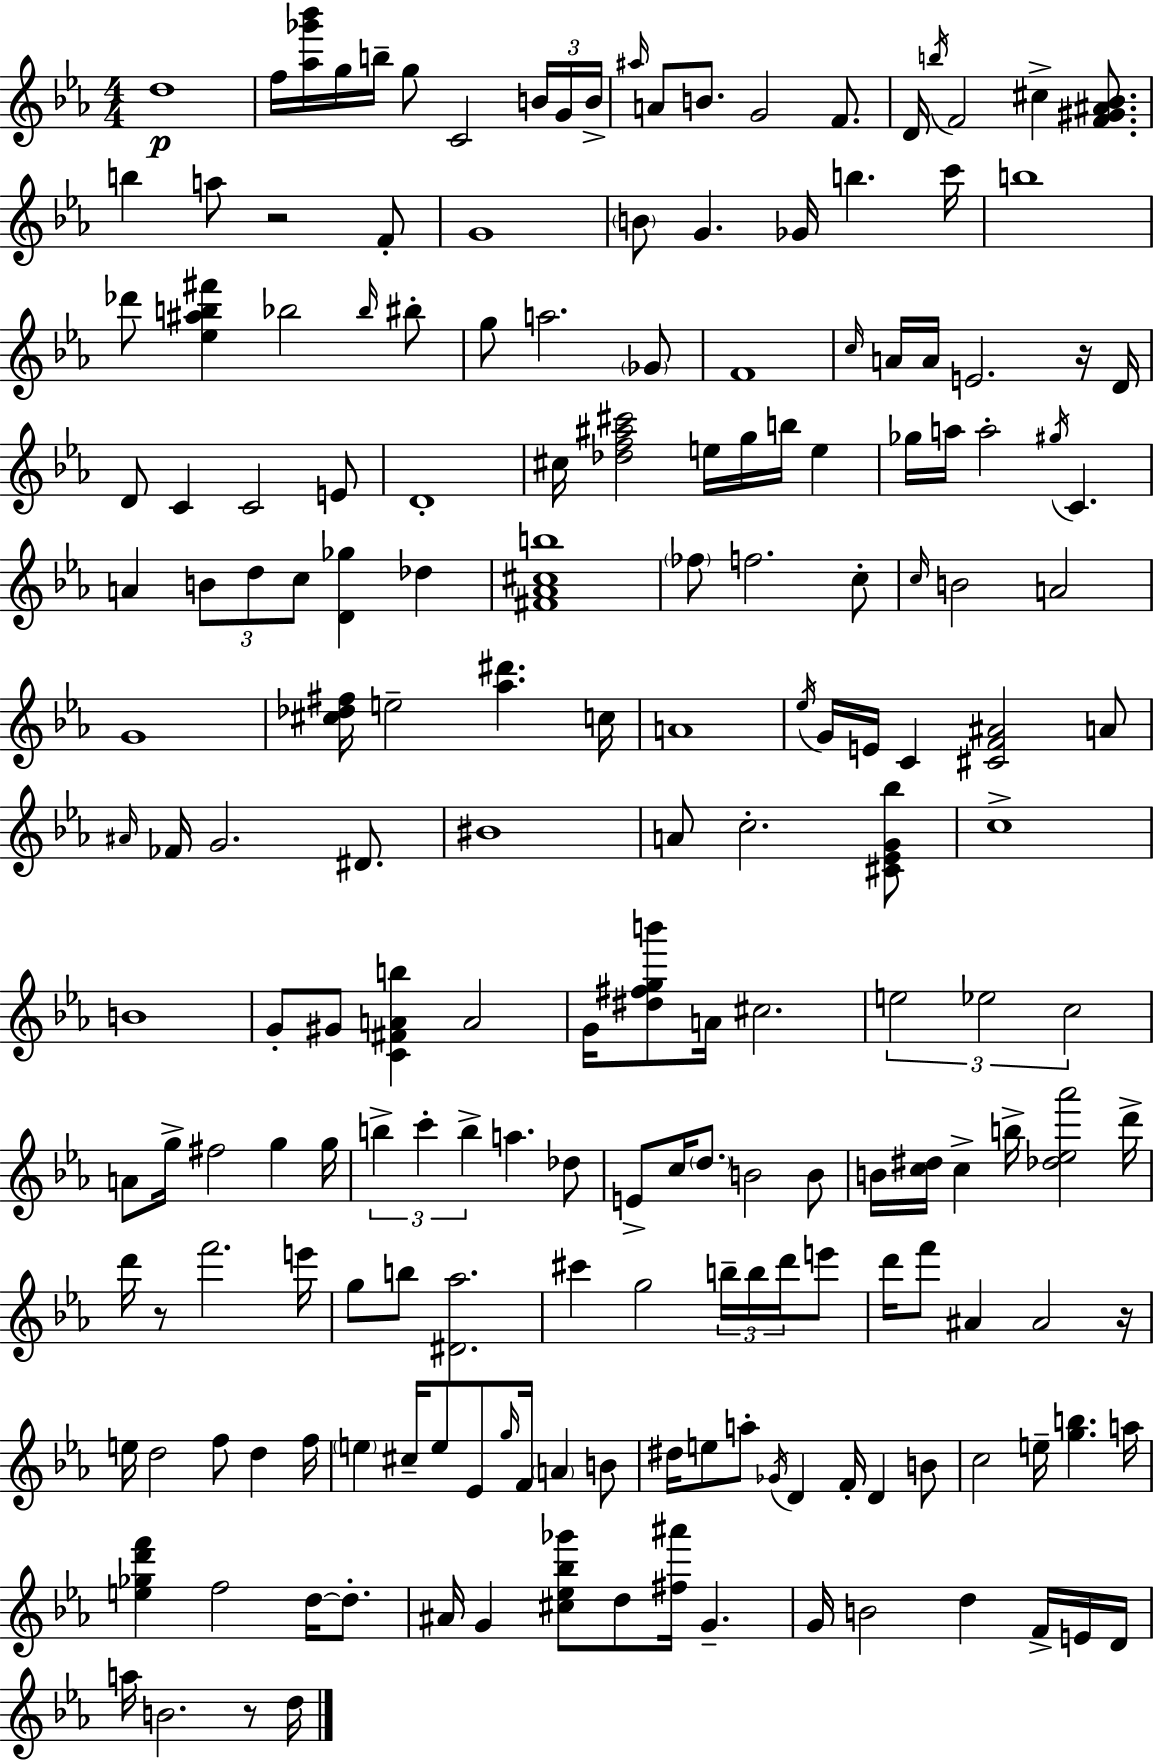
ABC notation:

X:1
T:
M:4/4
L:1/8
K:Cm
!p!d8 | f/2 [a_g'b']/2 =g/2 !tenuto!=b/2 =g C4 (3=B/2 =G/2 !accent!=B/2 | {^a/2} =A =B3/2 G4 F3/2 | D/2 {/=b/2} F4 !accent!^c2 [F^G^A_B]3/2 |
=b2 =a z4 .F | G8 | =B G3 _G/2 =b3 c'/2 | =b8 |
_d' [e^a=b^f']2 _b4 {_b/2} .^b | g =a6 _G | F8 | {c/2} =A/2 =A/2 =E6 z/2 D/2 |
D C2 C4 =E | .D8 | ^c/2 [_df^a^c']4 =e/2 g/2 =b/2 =e2 | _g/2 =a/2 .=a4 {/^g/2} C3 |
=A2 (3=B d c [D_g]2 _d2 | [^FA^c=b]8 | _f =f6 .c | {c/2} =B4 =A4 |
G8 | [^c_d^f]/2 !tenuto!=e4 [a^d']3 =c/2 | =A8 | {/e/2} G/2 =E/2 C2 [^CF^A]4 =A |
{^A/2} _F/2 G6 ^D3/2 | ^B8 | =A .c6 [^CEGb] | !accent!c8 |
=B8 | .G ^G [C^F=A=b]2 =A4 | G/2 [^d^fg=b'] =A/2 ^c6 | (3=e4 _e4 c4 |
=A !accent!g/2 ^f4 g2 g/2 | (3!accent!=b2 .c'2 !accent!=b2 =a3 _d | !accent!=E c/2 d3/2 =B4 =B | =B/2 [c^d]/2 !accent!c2 !accent!=b/2 [_dea']4 !accent!=d'/2 |
d'/2 z f'6 =e'/2 | g =b [^Da]6 | ^c'2 g4 (3!tenuto!=b/2 =b/2 d'/2 =e' | d'/2 f' ^A2 ^A4 z/2 |
=e/2 d4 f d2 f/2 | =e2 !tenuto!^c/2 =e _E {g/2} F/2 =A2 =B | ^d/2 =e .=a {/_G/2} =D2 .F/2 =D2 =B | c4 !tenuto!=e/2 [g=b]3 =a/2 |
[=e_gd'f']2 f4 d/2- .d3/2 | ^A/2 G2 [^ceb_g'] d [^f^a']/2 !tenuto!=G3 | G/2 =B4 d2 !accent!F/2 =E/2 D/2 | =a/2 =B6 z d/2 |]